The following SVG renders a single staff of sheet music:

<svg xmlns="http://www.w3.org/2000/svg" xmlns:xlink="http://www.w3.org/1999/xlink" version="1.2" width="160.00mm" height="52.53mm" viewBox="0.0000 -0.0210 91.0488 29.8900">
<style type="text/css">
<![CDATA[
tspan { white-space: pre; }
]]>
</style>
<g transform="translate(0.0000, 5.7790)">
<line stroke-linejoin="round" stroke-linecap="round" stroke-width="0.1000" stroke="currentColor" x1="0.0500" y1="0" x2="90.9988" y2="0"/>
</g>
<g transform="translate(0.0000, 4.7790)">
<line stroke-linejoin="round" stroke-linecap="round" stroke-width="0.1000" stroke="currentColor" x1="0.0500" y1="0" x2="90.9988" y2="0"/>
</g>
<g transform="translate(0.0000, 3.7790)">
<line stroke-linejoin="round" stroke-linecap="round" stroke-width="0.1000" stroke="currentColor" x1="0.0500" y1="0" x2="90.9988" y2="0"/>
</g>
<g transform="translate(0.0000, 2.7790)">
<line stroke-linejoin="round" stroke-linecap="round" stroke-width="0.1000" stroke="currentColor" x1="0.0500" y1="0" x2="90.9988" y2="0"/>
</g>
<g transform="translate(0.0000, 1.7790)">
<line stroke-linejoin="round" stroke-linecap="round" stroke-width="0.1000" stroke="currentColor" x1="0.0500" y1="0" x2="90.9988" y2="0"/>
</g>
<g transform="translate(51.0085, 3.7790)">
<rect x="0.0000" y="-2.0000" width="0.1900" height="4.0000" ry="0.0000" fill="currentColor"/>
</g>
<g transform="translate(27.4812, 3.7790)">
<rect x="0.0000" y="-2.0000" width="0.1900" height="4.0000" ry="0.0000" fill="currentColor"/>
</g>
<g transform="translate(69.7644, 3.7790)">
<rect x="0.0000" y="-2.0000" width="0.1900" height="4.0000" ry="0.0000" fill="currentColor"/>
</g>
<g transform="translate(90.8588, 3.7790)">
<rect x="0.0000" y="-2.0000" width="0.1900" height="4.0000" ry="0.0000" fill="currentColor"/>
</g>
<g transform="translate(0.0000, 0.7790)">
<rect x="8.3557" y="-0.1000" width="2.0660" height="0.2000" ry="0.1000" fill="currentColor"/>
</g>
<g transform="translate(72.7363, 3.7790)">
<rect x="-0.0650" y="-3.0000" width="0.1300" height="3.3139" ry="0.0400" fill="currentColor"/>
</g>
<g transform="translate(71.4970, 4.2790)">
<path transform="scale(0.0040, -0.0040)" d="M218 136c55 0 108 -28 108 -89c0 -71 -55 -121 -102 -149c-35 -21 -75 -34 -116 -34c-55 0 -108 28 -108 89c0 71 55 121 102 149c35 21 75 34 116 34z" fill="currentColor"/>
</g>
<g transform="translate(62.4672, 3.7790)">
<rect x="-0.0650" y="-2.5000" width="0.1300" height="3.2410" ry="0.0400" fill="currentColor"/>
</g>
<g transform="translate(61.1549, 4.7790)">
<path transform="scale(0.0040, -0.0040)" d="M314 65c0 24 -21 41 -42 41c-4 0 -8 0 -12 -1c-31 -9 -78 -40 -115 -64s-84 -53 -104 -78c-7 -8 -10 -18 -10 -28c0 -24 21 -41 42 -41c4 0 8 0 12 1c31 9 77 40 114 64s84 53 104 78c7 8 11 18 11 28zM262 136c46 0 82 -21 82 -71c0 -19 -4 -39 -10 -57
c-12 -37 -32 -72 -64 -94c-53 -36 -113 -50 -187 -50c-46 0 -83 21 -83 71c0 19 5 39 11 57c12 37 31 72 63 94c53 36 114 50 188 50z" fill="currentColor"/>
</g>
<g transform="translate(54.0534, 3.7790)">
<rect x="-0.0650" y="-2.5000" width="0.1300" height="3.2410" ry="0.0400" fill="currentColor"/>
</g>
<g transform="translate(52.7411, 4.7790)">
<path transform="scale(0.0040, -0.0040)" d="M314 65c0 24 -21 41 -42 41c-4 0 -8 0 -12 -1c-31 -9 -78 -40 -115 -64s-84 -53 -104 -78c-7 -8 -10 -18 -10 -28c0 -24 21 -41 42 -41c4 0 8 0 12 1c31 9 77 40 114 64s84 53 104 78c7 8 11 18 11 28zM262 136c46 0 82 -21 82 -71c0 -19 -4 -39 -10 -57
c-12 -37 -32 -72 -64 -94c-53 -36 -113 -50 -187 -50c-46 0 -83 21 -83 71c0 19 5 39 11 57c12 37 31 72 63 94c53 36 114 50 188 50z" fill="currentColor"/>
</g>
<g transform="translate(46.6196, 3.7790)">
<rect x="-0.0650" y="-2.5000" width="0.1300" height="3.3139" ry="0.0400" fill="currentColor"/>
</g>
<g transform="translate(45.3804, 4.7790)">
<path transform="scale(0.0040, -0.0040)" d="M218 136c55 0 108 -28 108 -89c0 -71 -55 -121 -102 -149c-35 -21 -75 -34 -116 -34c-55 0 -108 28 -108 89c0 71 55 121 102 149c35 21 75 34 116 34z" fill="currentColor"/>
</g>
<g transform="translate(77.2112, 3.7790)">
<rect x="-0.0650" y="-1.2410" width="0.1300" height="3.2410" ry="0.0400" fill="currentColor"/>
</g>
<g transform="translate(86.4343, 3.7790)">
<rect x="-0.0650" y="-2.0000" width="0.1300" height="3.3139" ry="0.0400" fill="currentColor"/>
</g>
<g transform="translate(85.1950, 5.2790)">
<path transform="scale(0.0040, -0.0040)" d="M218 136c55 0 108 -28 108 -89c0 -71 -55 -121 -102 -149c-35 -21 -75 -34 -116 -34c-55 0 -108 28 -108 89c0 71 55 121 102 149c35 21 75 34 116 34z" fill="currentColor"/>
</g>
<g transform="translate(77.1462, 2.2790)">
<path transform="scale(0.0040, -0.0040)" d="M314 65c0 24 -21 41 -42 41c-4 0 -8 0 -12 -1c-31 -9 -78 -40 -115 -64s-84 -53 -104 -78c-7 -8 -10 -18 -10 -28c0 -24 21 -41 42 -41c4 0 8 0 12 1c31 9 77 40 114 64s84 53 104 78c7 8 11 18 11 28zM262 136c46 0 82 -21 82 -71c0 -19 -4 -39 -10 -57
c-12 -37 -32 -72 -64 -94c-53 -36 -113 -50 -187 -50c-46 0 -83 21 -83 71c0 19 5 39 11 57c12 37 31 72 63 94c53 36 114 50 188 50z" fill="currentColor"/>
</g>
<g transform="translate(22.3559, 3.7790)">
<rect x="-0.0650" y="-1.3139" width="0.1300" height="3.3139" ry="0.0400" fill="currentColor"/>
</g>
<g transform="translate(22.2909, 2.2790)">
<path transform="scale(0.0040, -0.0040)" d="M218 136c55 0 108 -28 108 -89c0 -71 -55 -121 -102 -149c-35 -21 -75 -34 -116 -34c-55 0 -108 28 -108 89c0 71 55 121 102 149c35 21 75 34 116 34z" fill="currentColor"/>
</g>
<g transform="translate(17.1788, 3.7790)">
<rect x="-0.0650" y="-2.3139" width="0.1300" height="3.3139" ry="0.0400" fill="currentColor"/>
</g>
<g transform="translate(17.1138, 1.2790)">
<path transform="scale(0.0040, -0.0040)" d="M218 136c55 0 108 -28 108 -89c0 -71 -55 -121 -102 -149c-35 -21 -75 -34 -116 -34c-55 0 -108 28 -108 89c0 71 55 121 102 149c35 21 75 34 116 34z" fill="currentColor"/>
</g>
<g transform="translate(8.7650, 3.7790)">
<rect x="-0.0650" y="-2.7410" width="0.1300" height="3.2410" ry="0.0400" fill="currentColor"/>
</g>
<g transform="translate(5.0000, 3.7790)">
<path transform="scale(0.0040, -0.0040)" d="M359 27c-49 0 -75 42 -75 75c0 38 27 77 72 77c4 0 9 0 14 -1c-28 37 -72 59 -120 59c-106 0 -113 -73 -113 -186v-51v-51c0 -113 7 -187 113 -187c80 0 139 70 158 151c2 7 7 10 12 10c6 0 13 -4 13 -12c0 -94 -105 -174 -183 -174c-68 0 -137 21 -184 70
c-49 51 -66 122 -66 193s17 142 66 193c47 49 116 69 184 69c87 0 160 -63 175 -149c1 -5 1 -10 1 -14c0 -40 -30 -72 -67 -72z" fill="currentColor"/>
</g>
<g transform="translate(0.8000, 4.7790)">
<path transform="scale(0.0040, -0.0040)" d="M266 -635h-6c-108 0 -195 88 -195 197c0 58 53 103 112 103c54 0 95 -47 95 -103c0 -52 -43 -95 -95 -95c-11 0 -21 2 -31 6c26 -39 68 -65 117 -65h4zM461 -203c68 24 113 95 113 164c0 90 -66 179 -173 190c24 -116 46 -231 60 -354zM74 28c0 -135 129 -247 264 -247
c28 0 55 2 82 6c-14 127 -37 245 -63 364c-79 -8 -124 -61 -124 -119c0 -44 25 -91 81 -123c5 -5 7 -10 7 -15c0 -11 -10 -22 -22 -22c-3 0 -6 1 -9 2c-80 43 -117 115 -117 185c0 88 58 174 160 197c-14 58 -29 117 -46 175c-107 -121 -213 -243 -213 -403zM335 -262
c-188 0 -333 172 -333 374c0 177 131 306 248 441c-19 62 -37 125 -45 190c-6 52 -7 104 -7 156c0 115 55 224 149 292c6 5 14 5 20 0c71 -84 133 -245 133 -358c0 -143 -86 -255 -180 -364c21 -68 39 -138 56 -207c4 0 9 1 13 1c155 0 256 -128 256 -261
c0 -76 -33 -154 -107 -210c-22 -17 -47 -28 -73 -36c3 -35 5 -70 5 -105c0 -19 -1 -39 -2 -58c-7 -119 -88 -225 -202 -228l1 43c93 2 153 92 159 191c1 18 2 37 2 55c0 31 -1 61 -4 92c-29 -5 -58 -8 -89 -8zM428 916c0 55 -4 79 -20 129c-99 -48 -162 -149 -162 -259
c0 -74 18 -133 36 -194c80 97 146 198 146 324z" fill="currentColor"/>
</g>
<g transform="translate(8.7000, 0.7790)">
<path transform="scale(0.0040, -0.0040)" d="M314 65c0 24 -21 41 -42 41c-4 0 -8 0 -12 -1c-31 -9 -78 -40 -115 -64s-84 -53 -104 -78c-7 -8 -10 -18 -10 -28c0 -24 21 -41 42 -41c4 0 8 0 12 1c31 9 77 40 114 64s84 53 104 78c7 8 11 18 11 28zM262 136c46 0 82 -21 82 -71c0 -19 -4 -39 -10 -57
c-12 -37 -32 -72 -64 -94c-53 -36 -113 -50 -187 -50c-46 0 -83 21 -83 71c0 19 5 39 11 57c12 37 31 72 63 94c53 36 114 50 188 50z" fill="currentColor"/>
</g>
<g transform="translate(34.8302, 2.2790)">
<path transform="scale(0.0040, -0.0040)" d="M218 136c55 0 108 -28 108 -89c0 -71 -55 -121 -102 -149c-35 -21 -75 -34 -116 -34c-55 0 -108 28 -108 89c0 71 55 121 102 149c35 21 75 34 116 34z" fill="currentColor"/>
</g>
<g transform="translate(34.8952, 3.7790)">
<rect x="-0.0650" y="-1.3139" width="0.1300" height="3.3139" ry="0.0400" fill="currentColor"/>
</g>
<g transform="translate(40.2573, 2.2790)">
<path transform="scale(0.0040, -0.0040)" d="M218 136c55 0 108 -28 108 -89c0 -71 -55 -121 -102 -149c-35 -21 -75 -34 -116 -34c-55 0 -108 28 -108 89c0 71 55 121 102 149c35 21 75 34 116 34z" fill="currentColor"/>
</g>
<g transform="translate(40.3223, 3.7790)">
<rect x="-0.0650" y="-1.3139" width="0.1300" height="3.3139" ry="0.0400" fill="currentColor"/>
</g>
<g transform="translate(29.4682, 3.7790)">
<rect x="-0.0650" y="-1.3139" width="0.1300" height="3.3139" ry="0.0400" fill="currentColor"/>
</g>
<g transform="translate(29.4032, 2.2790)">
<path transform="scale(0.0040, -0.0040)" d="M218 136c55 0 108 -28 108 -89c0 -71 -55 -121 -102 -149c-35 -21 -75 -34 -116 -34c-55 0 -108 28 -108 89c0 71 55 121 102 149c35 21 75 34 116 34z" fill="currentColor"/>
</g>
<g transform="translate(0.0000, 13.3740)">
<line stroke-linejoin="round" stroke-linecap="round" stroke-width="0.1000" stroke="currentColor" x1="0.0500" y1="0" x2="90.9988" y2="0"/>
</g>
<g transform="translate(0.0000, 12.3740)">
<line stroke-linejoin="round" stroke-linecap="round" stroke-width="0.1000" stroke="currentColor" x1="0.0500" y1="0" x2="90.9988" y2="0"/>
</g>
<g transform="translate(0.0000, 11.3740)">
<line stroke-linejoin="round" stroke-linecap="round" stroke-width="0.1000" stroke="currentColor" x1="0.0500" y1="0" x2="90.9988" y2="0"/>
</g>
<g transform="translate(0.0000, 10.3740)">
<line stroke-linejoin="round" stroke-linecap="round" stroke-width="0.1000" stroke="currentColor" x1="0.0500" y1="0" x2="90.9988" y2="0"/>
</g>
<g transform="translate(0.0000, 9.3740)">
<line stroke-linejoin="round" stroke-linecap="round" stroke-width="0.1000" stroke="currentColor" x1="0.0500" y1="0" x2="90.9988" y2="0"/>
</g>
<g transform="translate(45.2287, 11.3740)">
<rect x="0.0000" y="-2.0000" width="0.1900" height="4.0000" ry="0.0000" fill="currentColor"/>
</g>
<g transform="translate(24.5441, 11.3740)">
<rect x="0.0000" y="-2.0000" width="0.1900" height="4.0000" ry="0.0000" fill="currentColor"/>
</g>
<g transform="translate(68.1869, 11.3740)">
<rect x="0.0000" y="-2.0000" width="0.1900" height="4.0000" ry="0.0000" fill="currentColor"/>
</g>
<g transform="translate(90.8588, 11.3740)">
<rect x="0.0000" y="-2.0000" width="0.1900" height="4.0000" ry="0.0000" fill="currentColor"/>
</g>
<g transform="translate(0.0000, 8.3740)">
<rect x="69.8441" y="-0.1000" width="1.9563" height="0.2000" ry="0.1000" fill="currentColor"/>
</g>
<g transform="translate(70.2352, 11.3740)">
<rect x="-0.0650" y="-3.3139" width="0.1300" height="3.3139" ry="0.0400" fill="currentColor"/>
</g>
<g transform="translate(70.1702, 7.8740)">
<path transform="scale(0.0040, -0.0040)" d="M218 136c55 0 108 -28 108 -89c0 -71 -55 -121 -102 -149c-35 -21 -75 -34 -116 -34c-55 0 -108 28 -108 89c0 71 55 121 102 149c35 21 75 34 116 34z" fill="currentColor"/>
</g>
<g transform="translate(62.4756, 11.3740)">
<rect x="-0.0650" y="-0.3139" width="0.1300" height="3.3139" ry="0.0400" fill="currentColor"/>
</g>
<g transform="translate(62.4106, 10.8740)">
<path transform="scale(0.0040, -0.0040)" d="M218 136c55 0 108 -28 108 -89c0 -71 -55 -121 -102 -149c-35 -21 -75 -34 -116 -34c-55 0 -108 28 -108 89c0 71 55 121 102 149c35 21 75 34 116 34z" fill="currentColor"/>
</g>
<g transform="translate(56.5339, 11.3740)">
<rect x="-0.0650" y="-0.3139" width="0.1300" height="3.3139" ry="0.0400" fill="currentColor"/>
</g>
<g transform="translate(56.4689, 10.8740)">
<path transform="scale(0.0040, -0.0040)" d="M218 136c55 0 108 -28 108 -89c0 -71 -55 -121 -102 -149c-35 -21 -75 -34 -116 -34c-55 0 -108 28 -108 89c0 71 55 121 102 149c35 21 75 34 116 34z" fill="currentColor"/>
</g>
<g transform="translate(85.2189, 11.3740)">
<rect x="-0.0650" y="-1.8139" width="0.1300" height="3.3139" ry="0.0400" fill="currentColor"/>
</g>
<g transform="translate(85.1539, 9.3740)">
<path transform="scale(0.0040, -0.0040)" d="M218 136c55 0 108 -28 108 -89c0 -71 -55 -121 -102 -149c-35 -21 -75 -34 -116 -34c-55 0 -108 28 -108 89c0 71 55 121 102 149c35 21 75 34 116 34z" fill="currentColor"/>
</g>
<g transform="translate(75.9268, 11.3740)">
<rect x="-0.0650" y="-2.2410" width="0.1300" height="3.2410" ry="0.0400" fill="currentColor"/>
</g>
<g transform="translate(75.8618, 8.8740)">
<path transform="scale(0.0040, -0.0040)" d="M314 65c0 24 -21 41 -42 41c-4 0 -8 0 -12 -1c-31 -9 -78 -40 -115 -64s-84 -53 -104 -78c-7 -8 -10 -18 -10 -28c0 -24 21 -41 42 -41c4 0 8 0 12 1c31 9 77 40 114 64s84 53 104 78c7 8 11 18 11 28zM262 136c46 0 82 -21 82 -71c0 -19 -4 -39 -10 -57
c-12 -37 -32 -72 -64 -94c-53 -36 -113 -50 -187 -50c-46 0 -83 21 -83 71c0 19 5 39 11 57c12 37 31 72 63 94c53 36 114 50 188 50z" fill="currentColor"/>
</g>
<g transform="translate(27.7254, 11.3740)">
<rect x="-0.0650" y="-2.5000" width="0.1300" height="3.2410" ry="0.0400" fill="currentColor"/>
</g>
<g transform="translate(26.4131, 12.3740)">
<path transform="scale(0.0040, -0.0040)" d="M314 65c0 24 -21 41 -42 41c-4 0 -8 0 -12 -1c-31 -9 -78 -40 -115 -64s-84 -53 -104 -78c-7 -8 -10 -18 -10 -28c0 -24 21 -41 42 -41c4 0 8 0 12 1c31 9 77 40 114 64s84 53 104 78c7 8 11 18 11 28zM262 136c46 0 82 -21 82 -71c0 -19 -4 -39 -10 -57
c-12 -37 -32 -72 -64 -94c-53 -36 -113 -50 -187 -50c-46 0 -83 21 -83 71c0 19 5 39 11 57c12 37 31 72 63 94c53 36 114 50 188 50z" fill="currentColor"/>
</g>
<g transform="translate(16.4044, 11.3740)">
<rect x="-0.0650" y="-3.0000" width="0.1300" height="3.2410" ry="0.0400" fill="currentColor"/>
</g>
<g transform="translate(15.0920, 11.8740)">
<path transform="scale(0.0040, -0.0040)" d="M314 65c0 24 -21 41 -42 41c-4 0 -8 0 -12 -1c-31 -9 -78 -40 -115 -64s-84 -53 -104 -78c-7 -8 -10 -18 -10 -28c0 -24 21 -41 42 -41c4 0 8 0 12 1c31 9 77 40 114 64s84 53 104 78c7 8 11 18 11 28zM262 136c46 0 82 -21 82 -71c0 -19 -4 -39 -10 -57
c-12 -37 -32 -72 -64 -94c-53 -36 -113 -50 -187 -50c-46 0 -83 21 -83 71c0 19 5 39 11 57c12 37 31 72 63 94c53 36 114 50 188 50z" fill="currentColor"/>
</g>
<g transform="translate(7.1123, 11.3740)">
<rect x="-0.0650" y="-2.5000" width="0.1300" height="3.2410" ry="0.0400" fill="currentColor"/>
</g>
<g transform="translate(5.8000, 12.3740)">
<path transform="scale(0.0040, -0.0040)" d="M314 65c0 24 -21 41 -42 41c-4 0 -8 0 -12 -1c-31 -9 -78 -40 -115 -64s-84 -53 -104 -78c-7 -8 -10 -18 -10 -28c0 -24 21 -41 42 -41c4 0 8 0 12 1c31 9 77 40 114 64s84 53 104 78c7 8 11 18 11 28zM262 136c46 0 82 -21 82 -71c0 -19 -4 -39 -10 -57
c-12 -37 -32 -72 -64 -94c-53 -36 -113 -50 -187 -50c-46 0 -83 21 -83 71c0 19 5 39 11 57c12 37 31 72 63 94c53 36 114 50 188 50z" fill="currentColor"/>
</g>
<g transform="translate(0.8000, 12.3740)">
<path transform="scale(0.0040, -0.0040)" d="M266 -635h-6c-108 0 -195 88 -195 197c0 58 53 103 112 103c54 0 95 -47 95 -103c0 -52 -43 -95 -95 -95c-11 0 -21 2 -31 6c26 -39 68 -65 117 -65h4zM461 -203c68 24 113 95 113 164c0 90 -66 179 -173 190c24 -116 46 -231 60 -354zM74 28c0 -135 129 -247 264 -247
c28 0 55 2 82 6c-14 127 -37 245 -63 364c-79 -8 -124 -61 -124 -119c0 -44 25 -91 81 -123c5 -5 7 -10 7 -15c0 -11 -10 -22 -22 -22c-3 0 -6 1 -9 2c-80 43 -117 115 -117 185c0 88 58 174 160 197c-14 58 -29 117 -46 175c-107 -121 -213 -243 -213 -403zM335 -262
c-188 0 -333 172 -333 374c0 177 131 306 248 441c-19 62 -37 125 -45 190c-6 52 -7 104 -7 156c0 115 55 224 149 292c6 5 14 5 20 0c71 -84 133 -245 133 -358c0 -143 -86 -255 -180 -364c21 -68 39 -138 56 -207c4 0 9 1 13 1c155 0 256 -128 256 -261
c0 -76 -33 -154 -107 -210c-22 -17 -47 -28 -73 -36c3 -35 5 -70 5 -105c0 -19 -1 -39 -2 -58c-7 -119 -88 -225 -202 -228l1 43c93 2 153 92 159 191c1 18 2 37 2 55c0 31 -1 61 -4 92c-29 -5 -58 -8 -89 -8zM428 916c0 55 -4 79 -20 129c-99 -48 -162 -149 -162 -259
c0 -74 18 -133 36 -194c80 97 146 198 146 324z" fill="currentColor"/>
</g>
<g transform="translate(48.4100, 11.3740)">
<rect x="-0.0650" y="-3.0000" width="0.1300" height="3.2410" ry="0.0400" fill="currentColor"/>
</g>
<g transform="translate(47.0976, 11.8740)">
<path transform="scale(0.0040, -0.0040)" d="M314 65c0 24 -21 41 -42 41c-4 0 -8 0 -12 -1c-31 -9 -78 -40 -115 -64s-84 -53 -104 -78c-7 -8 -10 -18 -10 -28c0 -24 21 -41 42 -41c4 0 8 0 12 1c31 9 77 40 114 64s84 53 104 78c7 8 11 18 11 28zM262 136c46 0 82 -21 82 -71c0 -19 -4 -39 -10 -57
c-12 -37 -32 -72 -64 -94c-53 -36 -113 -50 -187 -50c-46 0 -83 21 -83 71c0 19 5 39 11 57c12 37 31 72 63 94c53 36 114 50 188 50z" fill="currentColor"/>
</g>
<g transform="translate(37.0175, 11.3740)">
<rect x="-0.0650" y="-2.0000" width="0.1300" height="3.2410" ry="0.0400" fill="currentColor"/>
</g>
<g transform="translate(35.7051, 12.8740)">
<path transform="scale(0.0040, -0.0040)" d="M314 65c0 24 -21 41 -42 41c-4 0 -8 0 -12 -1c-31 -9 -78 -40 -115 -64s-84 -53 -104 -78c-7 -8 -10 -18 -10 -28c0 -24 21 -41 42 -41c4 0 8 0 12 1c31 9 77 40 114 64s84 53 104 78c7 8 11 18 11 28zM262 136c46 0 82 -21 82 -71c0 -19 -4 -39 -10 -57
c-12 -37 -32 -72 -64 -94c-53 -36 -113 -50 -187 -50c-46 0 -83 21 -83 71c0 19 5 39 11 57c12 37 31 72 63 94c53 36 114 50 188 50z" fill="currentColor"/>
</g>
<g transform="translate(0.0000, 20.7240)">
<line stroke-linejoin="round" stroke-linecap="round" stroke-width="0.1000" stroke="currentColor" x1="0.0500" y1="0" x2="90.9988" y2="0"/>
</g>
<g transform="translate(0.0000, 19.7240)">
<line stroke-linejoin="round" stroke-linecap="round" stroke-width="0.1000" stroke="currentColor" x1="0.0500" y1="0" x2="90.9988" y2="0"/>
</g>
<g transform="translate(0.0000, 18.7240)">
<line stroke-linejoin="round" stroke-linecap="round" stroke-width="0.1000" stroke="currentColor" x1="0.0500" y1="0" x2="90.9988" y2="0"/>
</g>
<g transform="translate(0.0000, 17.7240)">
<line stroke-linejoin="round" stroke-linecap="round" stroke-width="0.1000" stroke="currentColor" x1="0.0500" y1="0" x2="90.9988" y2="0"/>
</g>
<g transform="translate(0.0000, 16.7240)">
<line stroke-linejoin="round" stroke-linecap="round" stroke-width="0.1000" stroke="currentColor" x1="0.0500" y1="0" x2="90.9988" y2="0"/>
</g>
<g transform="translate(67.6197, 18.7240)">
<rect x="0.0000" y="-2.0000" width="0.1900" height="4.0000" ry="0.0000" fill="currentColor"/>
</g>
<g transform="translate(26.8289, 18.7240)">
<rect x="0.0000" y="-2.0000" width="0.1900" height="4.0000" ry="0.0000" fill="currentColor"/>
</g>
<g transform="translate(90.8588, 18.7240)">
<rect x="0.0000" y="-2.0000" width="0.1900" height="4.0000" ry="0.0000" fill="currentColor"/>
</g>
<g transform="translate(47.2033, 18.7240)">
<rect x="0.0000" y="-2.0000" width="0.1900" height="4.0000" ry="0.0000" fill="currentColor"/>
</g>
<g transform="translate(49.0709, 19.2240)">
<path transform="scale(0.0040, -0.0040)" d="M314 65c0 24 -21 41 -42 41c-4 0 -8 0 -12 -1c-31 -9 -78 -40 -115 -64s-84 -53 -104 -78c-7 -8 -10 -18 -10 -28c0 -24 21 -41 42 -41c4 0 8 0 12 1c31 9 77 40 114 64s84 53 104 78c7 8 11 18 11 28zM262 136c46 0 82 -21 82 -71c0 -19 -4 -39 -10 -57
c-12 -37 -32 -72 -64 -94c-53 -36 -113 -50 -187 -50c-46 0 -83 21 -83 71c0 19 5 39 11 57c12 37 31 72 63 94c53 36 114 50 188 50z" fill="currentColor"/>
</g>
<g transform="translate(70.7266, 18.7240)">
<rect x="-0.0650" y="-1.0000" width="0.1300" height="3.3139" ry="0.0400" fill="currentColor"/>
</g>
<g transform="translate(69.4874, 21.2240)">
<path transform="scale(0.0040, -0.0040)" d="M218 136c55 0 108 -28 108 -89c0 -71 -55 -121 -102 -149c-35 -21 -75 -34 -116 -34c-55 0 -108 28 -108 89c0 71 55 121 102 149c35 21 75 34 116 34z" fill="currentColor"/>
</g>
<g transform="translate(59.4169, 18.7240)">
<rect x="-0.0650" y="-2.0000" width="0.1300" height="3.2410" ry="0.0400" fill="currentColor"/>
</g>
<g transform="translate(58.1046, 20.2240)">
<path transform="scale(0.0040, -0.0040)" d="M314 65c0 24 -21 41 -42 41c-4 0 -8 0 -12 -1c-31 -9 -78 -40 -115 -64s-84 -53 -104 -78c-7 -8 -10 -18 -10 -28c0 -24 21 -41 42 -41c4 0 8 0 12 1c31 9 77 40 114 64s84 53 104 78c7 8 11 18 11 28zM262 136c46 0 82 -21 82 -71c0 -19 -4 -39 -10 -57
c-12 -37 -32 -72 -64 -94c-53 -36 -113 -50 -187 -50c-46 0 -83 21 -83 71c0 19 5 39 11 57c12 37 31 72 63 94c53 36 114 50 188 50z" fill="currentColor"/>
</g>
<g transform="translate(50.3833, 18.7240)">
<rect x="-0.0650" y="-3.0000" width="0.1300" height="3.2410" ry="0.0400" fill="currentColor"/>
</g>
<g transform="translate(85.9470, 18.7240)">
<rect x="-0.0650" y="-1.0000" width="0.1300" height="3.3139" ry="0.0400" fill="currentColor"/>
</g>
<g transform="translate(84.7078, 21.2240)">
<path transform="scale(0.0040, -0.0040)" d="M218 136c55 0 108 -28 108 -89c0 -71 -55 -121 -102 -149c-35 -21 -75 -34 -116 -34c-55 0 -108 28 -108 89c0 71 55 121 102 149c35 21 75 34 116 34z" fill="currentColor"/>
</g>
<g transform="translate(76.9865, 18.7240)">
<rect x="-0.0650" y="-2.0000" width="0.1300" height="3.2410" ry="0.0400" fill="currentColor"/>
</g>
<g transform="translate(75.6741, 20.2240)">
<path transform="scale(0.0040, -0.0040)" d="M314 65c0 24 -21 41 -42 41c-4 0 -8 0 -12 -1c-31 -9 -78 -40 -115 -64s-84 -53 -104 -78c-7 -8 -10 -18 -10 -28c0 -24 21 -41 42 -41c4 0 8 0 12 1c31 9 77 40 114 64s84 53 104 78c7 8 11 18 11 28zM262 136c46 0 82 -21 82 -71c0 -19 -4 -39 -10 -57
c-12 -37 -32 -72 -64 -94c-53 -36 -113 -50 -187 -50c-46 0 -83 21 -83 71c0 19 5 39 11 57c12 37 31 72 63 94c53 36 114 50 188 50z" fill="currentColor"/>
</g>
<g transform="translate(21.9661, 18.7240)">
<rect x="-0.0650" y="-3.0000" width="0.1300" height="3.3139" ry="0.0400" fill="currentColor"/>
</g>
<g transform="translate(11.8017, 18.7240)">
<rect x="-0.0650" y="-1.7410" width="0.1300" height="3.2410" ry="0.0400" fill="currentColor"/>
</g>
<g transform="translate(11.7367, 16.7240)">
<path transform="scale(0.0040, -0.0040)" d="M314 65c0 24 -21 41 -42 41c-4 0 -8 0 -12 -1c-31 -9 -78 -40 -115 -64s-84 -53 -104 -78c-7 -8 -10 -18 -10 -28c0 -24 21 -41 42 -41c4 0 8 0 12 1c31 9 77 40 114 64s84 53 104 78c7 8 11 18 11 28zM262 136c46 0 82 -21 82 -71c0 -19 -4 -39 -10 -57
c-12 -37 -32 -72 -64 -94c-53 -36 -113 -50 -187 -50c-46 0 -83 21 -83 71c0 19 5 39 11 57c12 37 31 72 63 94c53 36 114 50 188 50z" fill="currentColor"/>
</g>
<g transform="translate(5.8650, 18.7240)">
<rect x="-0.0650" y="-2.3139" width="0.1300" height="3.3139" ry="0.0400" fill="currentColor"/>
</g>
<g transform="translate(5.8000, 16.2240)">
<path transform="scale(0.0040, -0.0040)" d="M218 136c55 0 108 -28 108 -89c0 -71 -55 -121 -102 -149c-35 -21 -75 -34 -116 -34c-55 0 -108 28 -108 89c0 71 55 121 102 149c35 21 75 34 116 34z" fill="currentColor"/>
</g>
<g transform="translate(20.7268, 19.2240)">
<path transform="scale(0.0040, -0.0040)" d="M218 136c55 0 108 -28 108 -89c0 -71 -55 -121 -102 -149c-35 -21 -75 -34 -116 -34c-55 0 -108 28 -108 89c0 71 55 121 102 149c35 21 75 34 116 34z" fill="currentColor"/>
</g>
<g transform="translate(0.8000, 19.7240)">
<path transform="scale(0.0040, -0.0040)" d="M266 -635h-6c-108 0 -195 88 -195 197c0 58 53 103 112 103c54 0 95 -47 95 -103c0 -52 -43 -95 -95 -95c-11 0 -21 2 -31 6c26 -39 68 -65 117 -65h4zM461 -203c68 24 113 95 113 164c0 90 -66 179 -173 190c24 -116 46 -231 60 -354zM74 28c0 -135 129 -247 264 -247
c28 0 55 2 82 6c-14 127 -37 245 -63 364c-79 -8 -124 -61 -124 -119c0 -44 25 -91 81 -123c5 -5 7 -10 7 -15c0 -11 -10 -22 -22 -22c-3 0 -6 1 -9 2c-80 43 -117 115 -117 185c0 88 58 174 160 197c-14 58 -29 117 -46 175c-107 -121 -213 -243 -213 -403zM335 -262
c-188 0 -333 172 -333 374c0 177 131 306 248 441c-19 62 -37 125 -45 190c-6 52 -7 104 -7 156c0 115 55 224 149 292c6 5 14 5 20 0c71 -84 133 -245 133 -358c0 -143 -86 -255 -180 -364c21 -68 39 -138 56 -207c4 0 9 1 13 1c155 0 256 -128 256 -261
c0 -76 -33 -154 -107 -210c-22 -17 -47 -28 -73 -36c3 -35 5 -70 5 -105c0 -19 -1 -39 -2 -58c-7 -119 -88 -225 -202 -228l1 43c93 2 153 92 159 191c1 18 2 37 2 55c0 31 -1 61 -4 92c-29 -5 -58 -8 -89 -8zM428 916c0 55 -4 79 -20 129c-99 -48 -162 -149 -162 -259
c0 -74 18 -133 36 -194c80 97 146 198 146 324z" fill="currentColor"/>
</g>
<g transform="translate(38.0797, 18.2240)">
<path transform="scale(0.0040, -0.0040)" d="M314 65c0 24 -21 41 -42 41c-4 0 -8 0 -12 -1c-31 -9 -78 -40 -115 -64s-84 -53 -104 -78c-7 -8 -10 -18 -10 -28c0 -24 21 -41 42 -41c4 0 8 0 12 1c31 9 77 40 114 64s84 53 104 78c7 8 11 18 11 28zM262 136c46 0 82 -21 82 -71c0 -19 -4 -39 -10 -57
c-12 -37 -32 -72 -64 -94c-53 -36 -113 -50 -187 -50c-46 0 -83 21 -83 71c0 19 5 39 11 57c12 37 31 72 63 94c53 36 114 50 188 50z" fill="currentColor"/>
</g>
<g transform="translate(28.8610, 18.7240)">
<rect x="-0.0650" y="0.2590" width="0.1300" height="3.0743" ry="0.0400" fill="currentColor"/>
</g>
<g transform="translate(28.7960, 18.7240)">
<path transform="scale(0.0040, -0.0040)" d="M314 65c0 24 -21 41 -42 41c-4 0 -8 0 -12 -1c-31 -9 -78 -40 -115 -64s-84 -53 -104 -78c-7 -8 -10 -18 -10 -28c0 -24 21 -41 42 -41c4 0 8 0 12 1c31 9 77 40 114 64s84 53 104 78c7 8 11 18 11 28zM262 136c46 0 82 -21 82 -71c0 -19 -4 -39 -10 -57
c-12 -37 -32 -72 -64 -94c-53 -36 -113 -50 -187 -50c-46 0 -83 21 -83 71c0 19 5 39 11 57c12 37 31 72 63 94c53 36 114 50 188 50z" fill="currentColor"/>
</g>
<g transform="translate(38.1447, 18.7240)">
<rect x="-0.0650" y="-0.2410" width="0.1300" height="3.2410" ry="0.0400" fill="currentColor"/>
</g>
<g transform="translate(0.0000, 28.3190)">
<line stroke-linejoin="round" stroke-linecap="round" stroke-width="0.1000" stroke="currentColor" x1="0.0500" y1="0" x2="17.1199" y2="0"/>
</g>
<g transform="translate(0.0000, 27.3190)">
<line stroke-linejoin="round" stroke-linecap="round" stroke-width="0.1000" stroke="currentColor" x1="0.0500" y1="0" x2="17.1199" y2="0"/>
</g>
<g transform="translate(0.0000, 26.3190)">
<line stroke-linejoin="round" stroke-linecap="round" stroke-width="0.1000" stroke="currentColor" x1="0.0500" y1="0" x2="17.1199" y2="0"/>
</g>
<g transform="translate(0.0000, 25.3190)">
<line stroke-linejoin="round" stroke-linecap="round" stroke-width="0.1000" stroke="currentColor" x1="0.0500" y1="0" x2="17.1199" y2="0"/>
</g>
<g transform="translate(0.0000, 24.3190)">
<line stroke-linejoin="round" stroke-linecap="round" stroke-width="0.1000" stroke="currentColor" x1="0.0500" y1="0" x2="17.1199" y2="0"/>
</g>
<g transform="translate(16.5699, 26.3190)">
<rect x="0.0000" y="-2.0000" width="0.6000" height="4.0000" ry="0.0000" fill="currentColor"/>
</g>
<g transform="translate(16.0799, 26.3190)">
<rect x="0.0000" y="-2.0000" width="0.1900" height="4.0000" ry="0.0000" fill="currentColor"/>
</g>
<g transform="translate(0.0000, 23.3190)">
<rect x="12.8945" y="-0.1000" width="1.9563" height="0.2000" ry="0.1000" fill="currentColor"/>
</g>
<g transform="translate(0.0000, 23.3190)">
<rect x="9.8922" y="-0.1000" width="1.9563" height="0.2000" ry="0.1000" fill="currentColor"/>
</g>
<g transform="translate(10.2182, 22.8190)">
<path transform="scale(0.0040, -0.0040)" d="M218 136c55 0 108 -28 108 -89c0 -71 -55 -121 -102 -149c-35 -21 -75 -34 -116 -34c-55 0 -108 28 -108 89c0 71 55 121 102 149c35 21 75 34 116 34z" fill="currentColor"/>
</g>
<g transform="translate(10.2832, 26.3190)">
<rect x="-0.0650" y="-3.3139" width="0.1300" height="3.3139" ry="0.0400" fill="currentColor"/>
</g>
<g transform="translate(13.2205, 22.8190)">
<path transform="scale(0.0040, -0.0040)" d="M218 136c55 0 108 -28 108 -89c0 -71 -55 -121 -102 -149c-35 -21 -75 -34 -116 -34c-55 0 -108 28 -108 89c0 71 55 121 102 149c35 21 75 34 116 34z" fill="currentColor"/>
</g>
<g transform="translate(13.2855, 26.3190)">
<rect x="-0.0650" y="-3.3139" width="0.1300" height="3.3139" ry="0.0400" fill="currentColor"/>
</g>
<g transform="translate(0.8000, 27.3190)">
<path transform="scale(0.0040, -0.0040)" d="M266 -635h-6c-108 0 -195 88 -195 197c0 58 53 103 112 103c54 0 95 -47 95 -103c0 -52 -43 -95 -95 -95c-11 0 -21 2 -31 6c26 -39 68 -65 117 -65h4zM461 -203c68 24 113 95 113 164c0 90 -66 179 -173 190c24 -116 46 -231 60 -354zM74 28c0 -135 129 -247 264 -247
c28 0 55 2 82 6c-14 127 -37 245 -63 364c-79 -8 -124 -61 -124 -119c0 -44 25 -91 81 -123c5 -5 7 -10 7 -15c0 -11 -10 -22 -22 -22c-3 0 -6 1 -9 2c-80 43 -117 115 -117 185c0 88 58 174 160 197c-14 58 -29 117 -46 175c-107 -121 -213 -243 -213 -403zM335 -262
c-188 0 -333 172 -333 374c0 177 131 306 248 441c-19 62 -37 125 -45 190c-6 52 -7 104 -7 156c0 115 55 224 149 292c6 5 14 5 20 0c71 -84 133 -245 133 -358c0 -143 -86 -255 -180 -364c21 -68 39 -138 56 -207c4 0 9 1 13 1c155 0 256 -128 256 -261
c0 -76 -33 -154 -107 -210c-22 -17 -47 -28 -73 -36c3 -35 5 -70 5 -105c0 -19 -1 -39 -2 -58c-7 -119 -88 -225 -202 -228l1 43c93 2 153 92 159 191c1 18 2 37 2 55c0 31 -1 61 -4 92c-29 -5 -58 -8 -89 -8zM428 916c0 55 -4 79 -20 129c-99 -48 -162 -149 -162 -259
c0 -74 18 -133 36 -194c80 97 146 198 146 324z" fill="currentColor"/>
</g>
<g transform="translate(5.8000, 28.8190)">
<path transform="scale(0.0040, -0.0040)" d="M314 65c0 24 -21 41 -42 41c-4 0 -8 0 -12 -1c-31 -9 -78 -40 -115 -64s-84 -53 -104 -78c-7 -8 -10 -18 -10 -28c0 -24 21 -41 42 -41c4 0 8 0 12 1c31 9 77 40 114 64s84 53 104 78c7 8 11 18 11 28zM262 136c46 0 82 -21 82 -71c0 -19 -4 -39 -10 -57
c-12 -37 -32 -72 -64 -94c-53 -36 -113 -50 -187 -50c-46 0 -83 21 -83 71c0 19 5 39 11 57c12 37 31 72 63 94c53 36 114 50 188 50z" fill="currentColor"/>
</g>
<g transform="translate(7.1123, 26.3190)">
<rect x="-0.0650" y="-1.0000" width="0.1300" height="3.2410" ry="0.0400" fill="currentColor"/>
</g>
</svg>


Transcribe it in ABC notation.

X:1
T:
M:C
L:1/8
K:C
a4 g2 e2 | e2 e2 e2 G2 | G4 G4 | A2 e4 F2 |
G4 A4 | G4 F4 | A4 c2 c2 | b2 g4 f2 |
g2 f4 A2 | B4 c4 | A4 F4 | D2 F4 D2 |
D4 b2 b2 |]